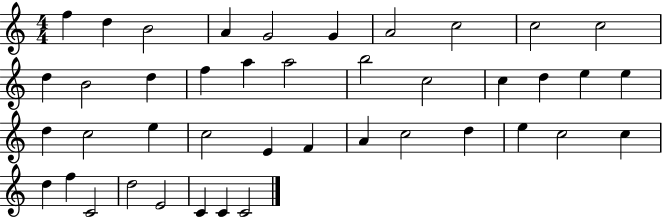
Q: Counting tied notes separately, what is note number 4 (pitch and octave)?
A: A4